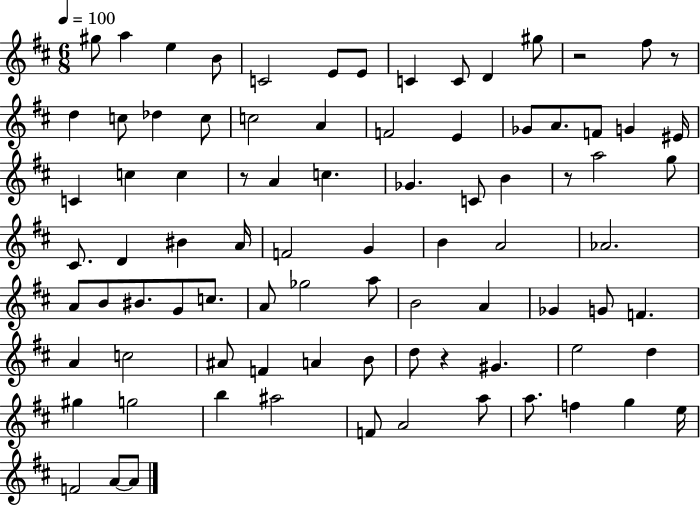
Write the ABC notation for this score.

X:1
T:
M:6/8
L:1/8
Q:1/4=100
K:D
^g a2 e2 B | =C4 E E | =C2 =C D2 ^g | z4 f z |
d2 =c _d2 =c | =c4 A2 | =F4 E2 | _G A3/2 =F =G2 ^E/2 |
=C2 =c2 =c2 | z A2 =c3 | _G3 =C B2 | z a4 g |
C3/2 D2 ^B2 A/2 | =F4 G2 | B2 A4 | _A6 |
A B ^B3/2 G =c3/2 | A _g4 a | B4 A2 | _G2 =G =F3 |
A2 =c4 | ^A =F2 =A2 B | d z2 ^G3 | e4 d2 |
^g2 =g4 | b2 ^a4 | =F A4 a | a3/2 =f2 g2 e/2 |
=F4 A- A |]